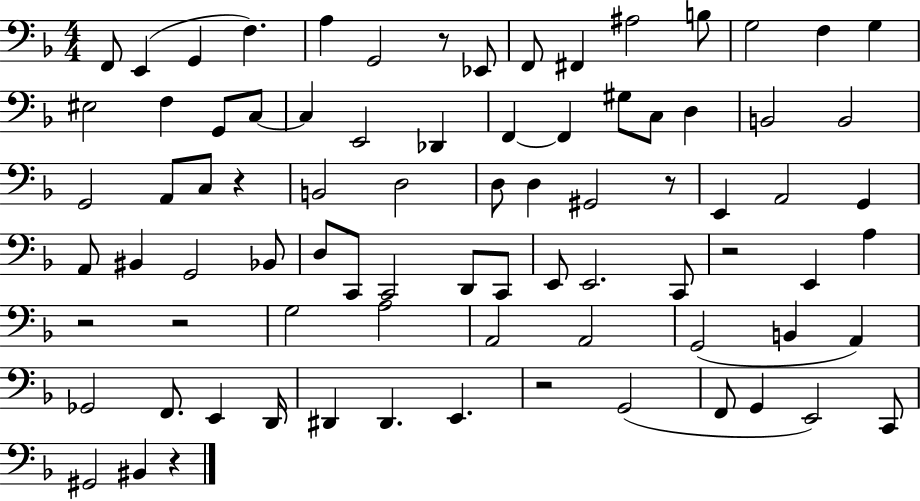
{
  \clef bass
  \numericTimeSignature
  \time 4/4
  \key f \major
  f,8 e,4( g,4 f4.) | a4 g,2 r8 ees,8 | f,8 fis,4 ais2 b8 | g2 f4 g4 | \break eis2 f4 g,8 c8~ | c4 e,2 des,4 | f,4~ f,4 gis8 c8 d4 | b,2 b,2 | \break g,2 a,8 c8 r4 | b,2 d2 | d8 d4 gis,2 r8 | e,4 a,2 g,4 | \break a,8 bis,4 g,2 bes,8 | d8 c,8 c,2 d,8 c,8 | e,8 e,2. c,8 | r2 e,4 a4 | \break r2 r2 | g2 a2 | a,2 a,2 | g,2( b,4 a,4) | \break ges,2 f,8. e,4 d,16 | dis,4 dis,4. e,4. | r2 g,2( | f,8 g,4 e,2) c,8 | \break gis,2 bis,4 r4 | \bar "|."
}